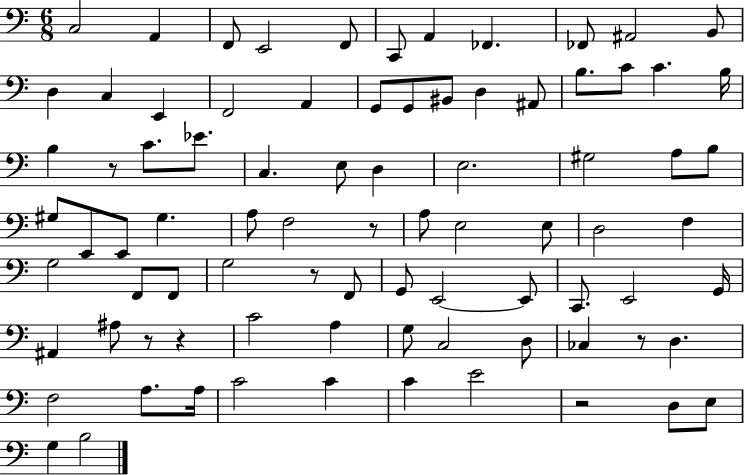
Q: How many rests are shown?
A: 7